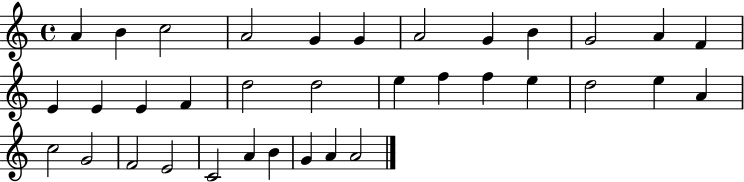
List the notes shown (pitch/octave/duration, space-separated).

A4/q B4/q C5/h A4/h G4/q G4/q A4/h G4/q B4/q G4/h A4/q F4/q E4/q E4/q E4/q F4/q D5/h D5/h E5/q F5/q F5/q E5/q D5/h E5/q A4/q C5/h G4/h F4/h E4/h C4/h A4/q B4/q G4/q A4/q A4/h